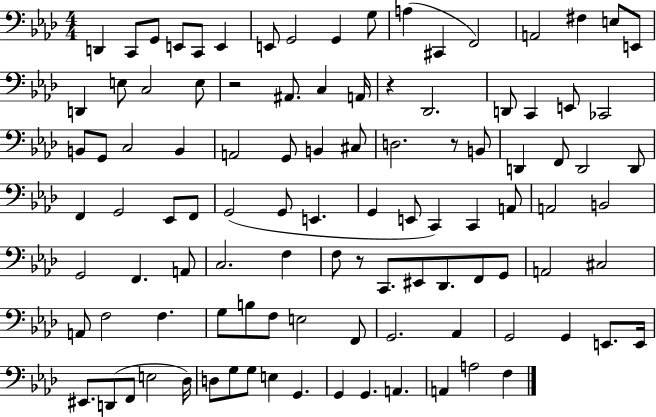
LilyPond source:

{
  \clef bass
  \numericTimeSignature
  \time 4/4
  \key aes \major
  d,4 c,8 g,8 e,8 c,8 e,4 | e,8 g,2 g,4 g8 | a4( cis,4 f,2) | a,2 fis4 e8 e,8 | \break d,4 e8 c2 e8 | r2 ais,8. c4 a,16 | r4 des,2. | d,8 c,4 e,8 ces,2 | \break b,8 g,8 c2 b,4 | a,2 g,8 b,4 cis8 | d2. r8 b,8 | d,4 f,8 d,2 d,8 | \break f,4 g,2 ees,8 f,8 | g,2( g,8 e,4. | g,4 e,8 c,4) c,4 a,8 | a,2 b,2 | \break g,2 f,4. a,8 | c2. f4 | f8 r8 c,8. eis,8 des,8. f,8 g,8 | a,2 cis2 | \break a,8 f2 f4. | g8 b8 f8 e2 f,8 | g,2. aes,4 | g,2 g,4 e,8. e,16 | \break eis,8. d,8( f,8 e2 des16) | d8 g8 g8 e4 g,4. | g,4 g,4. a,4. | a,4 a2 f4 | \break \bar "|."
}